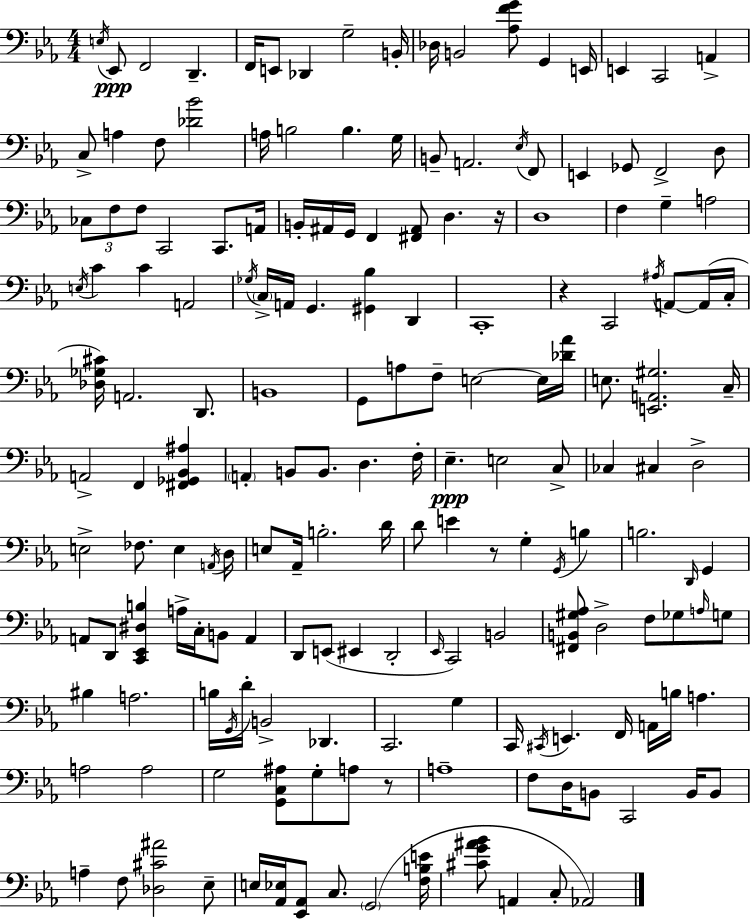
X:1
T:
M:4/4
L:1/8
K:Eb clef=bass
{/=E,/2} !ppp!_E,, F,,4 !tenuto!D,,3 | F,,/2 =E,, _D,,2 !tenuto!G,4 .=B,,/2 | _D,/2 =B,,4 [A,FG] G,,2 =E,,/2 | =E,,2 C,,4 !accent!=A,,2 |
!accent!C, =A,2 F, [_DB]4 | =A,/2 =B,4 =B,3 G,/2 | !tenuto!=B,, =A,,6 {/E,/2} F,, | =E,,2 _G,, !accent!F,,4 D, |
(3_C, F, F, =C,,4 =C,,3/2 =A,,/2 | .=B,,/2 ^A,,/2 G,,/2 F,,2 [^F,,^A,,] D,3 z/2 | D,8 | F,2 !tenuto!G,2 =A,4 |
{/=E,/2} C2 C2 =A,,4 | {/_G,/2} !accent!C,/2 =A,,/2 =G,,3 [^G,,B,]2 D,,2 | .C,,8 | z2 C,,4 {/^A,/2} =A,,- (=A,,/2 .C,/2 |
[_D,_G,^C]/2) =A,,6 =D,,3/2 | =B,,8 | G,, =A, !tenuto!F, =E,4- =E,/2 [_D_A]/2 | =E,3/2 [=E,,=A,,^G,]6 !tenuto!C,/2 |
!accent!=A,,4 F,,2 [^F,,_G,,B,,^A,]2 | .=A,,2 =B,, =B,,3/2 D,3 .F,/2 | !ppp!!tenuto!E,3 =E,4 !accent!C, | _C,2 ^C,2 !accent!D,4 |
!accent!=E,4 _F,3/2 =E,2 {/=A,,/2} D,/2 | =E, !tenuto!A,,/2 .=B,6 D/2 | D =E2 z .G,2 {/G,,/2} =B,2 | =B,6 {D,,/2} G,,2 |
=A,, D,, [C,,E,,^D,=B,]2 !accent!=A,/2 .C,/2 =B,, =A,,2 | D,, (=E,, ^E,,2 .D,,4 | {E,,/2} C,,4) =B,,4 | [^F,,=B,,^G,A,] !accent!D,4 =F, _G, {=A,/2} =G, |
^B,2 =A,6 | =B,/2 {/G,,/2} .D/2 !accent!=B,,4 _D,,3 | C,,6 G,2 | C,,/2 {/^C,,/2} =E,,3 F,,/2 =A,,/2 =B,/2 =A,3 |
=A,4 =A,4 | G,4 [G,,C,^A,] .G, =A, z | !tenuto!=A,8 | F, D,/2 =B,, C,,4 =B,,/2 =B,, |
!tenuto!=A,2 F, [_D,^C^A]4 !tenuto!E, | =E,/2 [A,,_E,]/2 [_E,,A,,] C,3/2 (G,,4 [F,=B,=E]/2 | [^CG^AB] =A,,2 .=C, _A,,4) |]